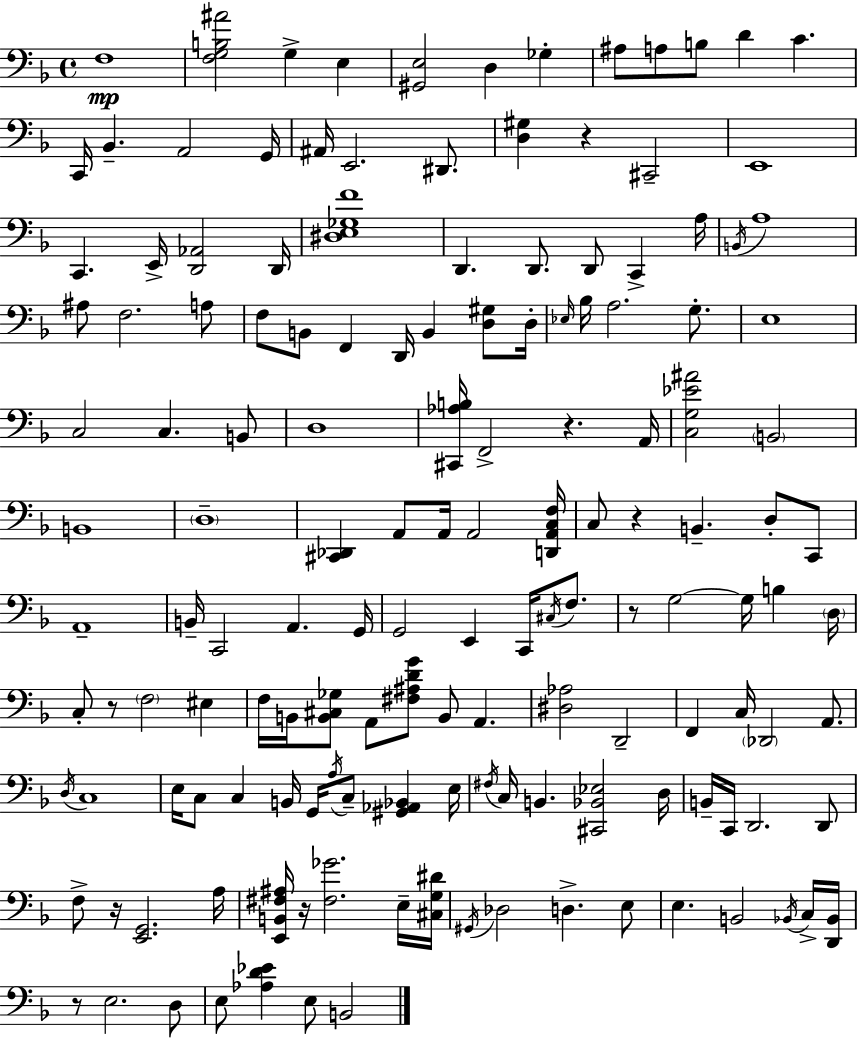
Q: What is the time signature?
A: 4/4